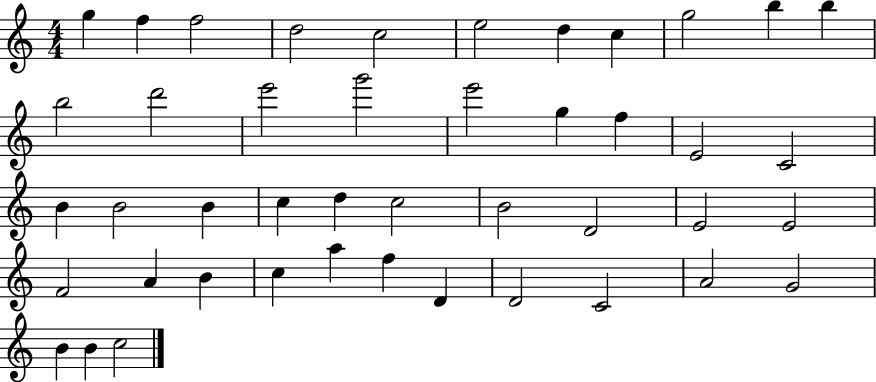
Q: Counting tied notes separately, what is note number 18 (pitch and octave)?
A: F5